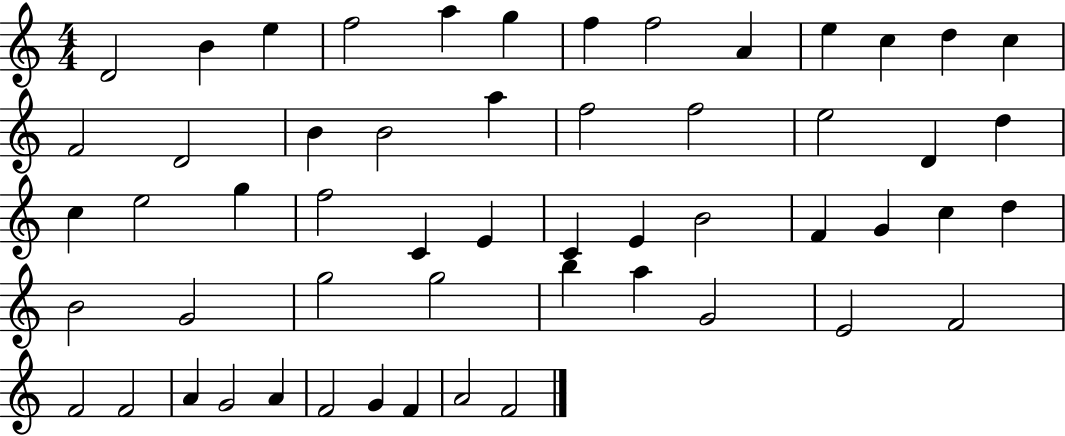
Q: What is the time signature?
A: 4/4